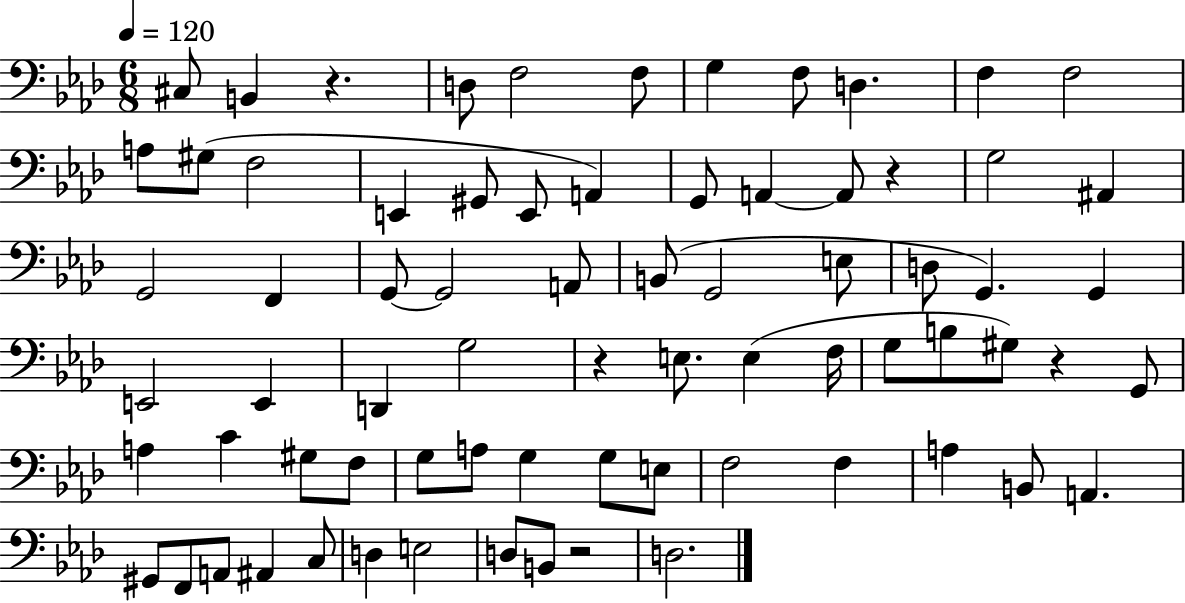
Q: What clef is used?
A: bass